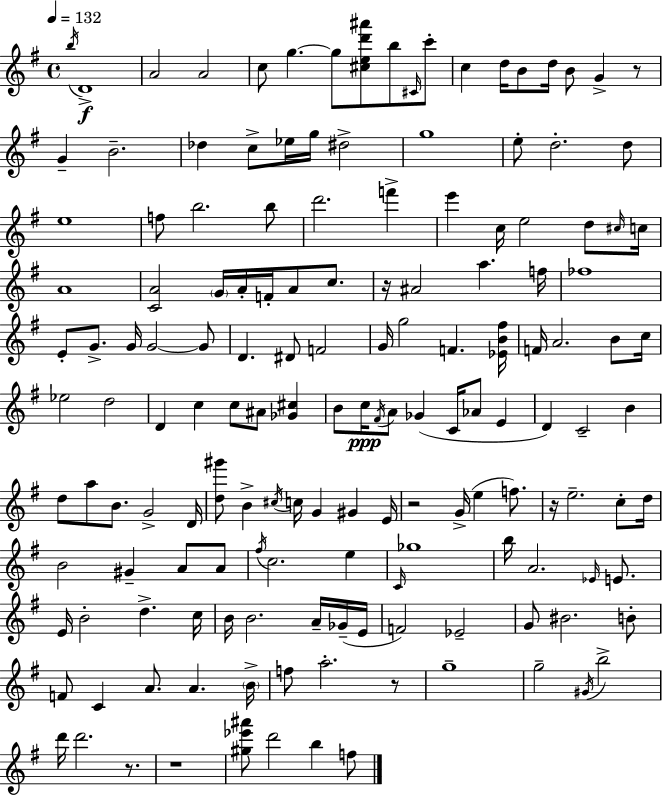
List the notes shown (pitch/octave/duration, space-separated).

{B5/s} D4/w A4/h A4/h C5/e G5/q. G5/e [C#5,E5,D6,A#6]/e B5/e {C#4/s} C6/e C5/q D5/s B4/e D5/s B4/e G4/q R/e G4/q B4/h. Db5/q C5/e Eb5/s G5/s D#5/h G5/w E5/e D5/h. D5/e E5/w F5/e B5/h. B5/e D6/h. F6/q E6/q C5/s E5/h D5/e {C#5/s} C5/s A4/w [C4,A4]/h G4/s A4/s F4/s A4/e C5/e. R/s A#4/h A5/q. F5/s Fb5/w E4/e G4/e. G4/s G4/h G4/e D4/q. D#4/e F4/h G4/s G5/h F4/q. [Eb4,B4,F#5]/s F4/s A4/h. B4/e C5/s Eb5/h D5/h D4/q C5/q C5/e A#4/e [Gb4,C#5]/q B4/e C5/s {F#4/s} A4/e Gb4/q C4/s Ab4/e E4/q D4/q C4/h B4/q D5/e A5/e B4/e. G4/h D4/s [D5,G#6]/e B4/q {C#5/s} C5/s G4/q G#4/q E4/s R/h G4/s E5/q F5/e. R/s E5/h. C5/e D5/s B4/h G#4/q A4/e A4/e {F#5/s} C5/h. E5/q {C4/s} Gb5/w B5/s A4/h. {Eb4/s} E4/e. E4/s B4/h D5/q. C5/s B4/s B4/h. A4/s Gb4/s E4/s F4/h Eb4/h G4/e B#4/h. B4/e F4/e C4/q A4/e. A4/q. B4/s F5/e A5/h. R/e G5/w G5/h {G#4/s} B5/h D6/s D6/h. R/e. R/w [G#5,Eb6,A#6]/e D6/h B5/q F5/e